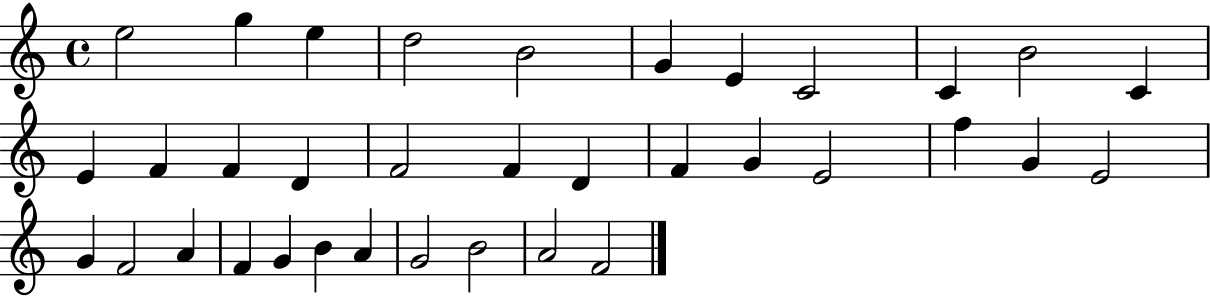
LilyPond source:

{
  \clef treble
  \time 4/4
  \defaultTimeSignature
  \key c \major
  e''2 g''4 e''4 | d''2 b'2 | g'4 e'4 c'2 | c'4 b'2 c'4 | \break e'4 f'4 f'4 d'4 | f'2 f'4 d'4 | f'4 g'4 e'2 | f''4 g'4 e'2 | \break g'4 f'2 a'4 | f'4 g'4 b'4 a'4 | g'2 b'2 | a'2 f'2 | \break \bar "|."
}